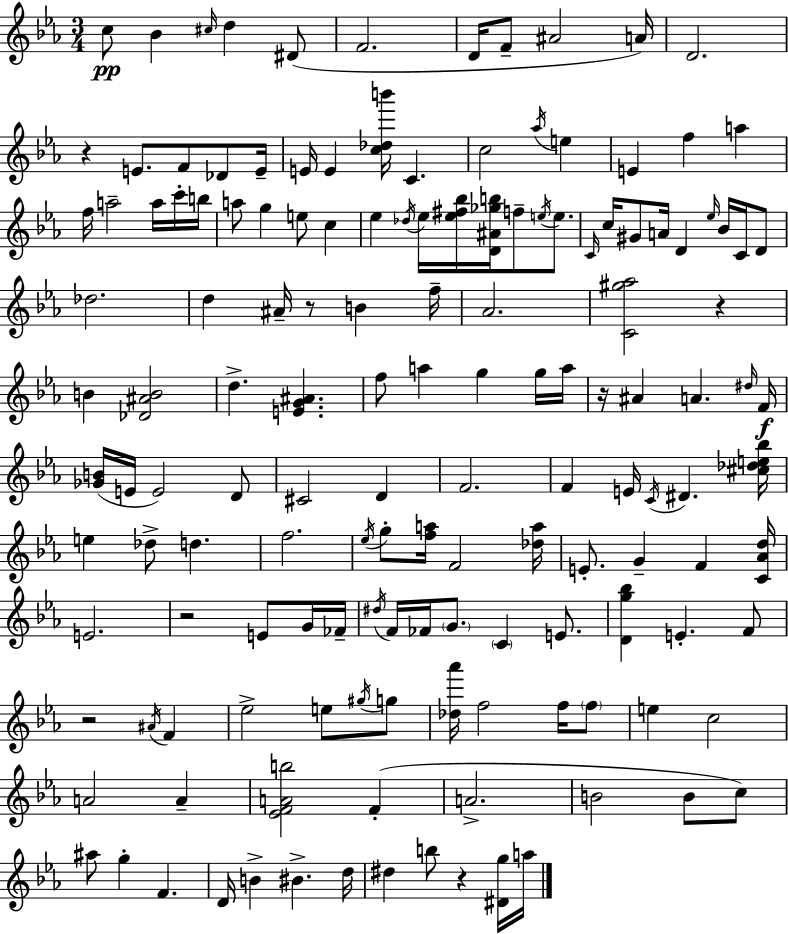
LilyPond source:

{
  \clef treble
  \numericTimeSignature
  \time 3/4
  \key ees \major
  c''8\pp bes'4 \grace { cis''16 } d''4 dis'8( | f'2. | d'16 f'8-- ais'2 a'16) | d'2. | \break r4 e'8. f'8 des'8 e'16-- | e'16 e'4 <c'' des'' b'''>16 c'4. | c''2 \acciaccatura { aes''16 } e''4 | e'4 f''4 a''4 | \break f''16 a''2-- a''16 c'''16-. b''16 | a''8 g''4 e''8 c''4 | ees''4 \acciaccatura { des''16 } ees''16 <ees'' fis'' bes''>16 <d' ais' ges'' b''>16 f''8-- \acciaccatura { e''16 } e''8. | \grace { c'16 } c''16 gis'8 a'16 d'4 \grace { ees''16 } bes'16 c'16 d'8 | \break des''2. | d''4 ais'16-- r8 b'4 f''16-- | aes'2. | <c' gis'' aes''>2 r4 | \break b'4 <des' ais' b'>2 | d''4.-> <e' g' ais'>4. | f''8 a''4 g''4 g''16 a''16 | r16 ais'4 a'4. \grace { dis''16 }\f f'16 | \break <ges' b'>16( e'16 e'2) d'8 | cis'2 d'4 | f'2. | f'4 e'16 \acciaccatura { c'16 } dis'4. <cis'' des'' e'' bes''>16 | \break e''4 des''8-> d''4. | f''2. | \acciaccatura { ees''16 } g''8-. <f'' a''>16 f'2 <des'' a''>16 | e'8.-. g'4-- f'4 <c' aes' d''>16 | \break e'2. | r2 e'8 g'16 fes'16-- | \acciaccatura { dis''16 } f'16 fes'16 \parenthesize g'8. \parenthesize c'4 e'8. | <d' g'' bes''>4 e'4.-. f'8 | \break r2 \acciaccatura { ais'16 } f'4 | ees''2-> e''8 \acciaccatura { gis''16 } g''8 | <des'' aes'''>16 f''2 f''16 \parenthesize f''8 | e''4 c''2 | \break a'2 a'4-- | <ees' f' a' b''>2 f'4-.( | a'2.-> | b'2 b'8 c''8) | \break ais''8 g''4-. f'4. | d'16 b'4-> bis'4.-> d''16 | dis''4 b''8 r4 <dis' g''>16 a''16 | \bar "|."
}